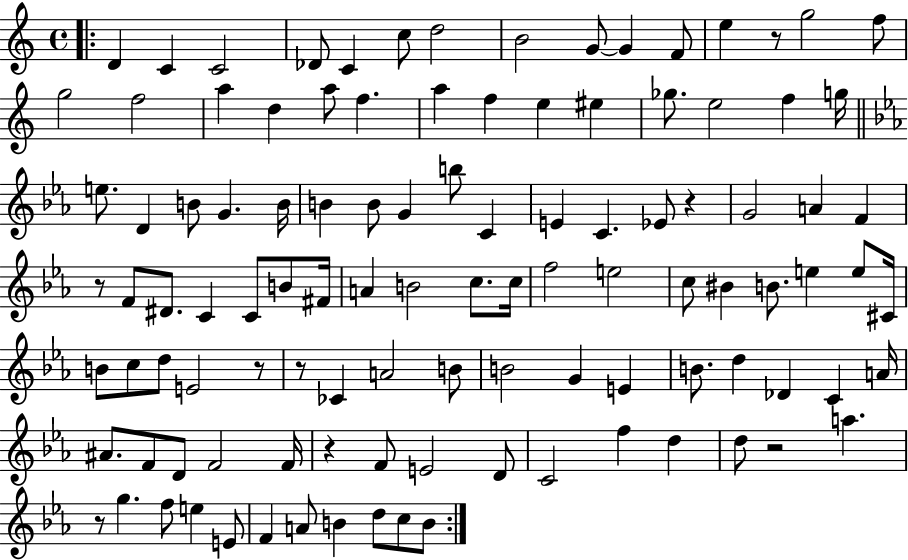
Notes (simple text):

D4/q C4/q C4/h Db4/e C4/q C5/e D5/h B4/h G4/e G4/q F4/e E5/q R/e G5/h F5/e G5/h F5/h A5/q D5/q A5/e F5/q. A5/q F5/q E5/q E#5/q Gb5/e. E5/h F5/q G5/s E5/e. D4/q B4/e G4/q. B4/s B4/q B4/e G4/q B5/e C4/q E4/q C4/q. Eb4/e R/q G4/h A4/q F4/q R/e F4/e D#4/e. C4/q C4/e B4/e F#4/s A4/q B4/h C5/e. C5/s F5/h E5/h C5/e B#4/q B4/e. E5/q E5/e C#4/s B4/e C5/e D5/e E4/h R/e R/e Cb4/q A4/h B4/e B4/h G4/q E4/q B4/e. D5/q Db4/q C4/q A4/s A#4/e. F4/e D4/e F4/h F4/s R/q F4/e E4/h D4/e C4/h F5/q D5/q D5/e R/h A5/q. R/e G5/q. F5/e E5/q E4/e F4/q A4/e B4/q D5/e C5/e B4/e